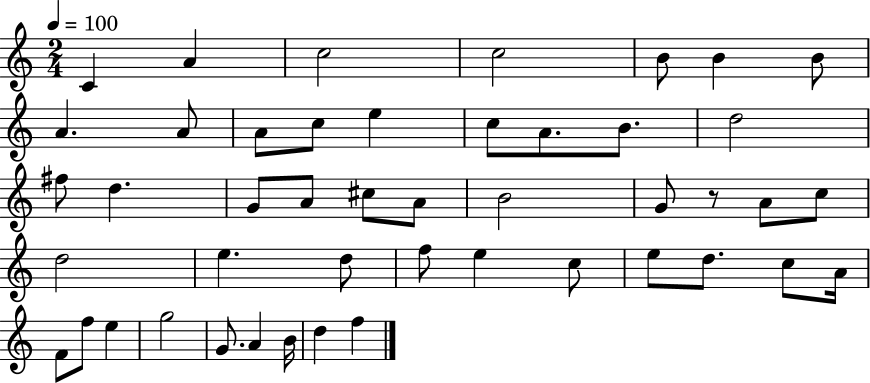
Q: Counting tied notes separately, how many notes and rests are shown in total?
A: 46